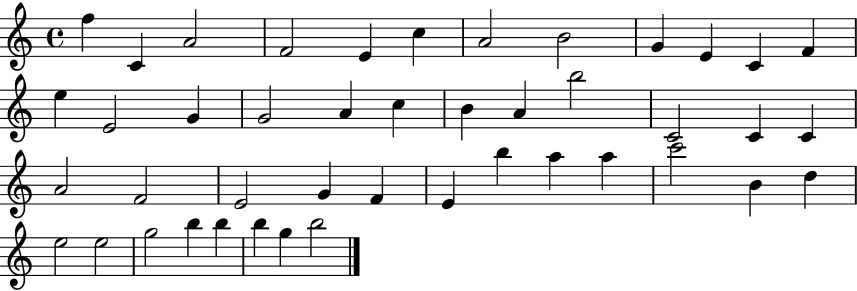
{
  \clef treble
  \time 4/4
  \defaultTimeSignature
  \key c \major
  f''4 c'4 a'2 | f'2 e'4 c''4 | a'2 b'2 | g'4 e'4 c'4 f'4 | \break e''4 e'2 g'4 | g'2 a'4 c''4 | b'4 a'4 b''2 | c'2 c'4 c'4 | \break a'2 f'2 | e'2 g'4 f'4 | e'4 b''4 a''4 a''4 | c'''2 b'4 d''4 | \break e''2 e''2 | g''2 b''4 b''4 | b''4 g''4 b''2 | \bar "|."
}